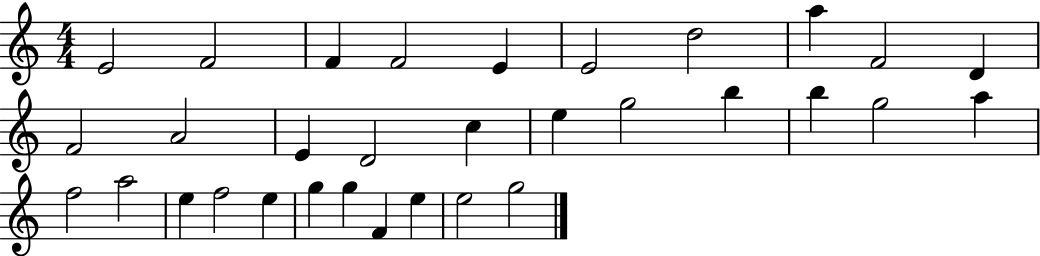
E4/h F4/h F4/q F4/h E4/q E4/h D5/h A5/q F4/h D4/q F4/h A4/h E4/q D4/h C5/q E5/q G5/h B5/q B5/q G5/h A5/q F5/h A5/h E5/q F5/h E5/q G5/q G5/q F4/q E5/q E5/h G5/h